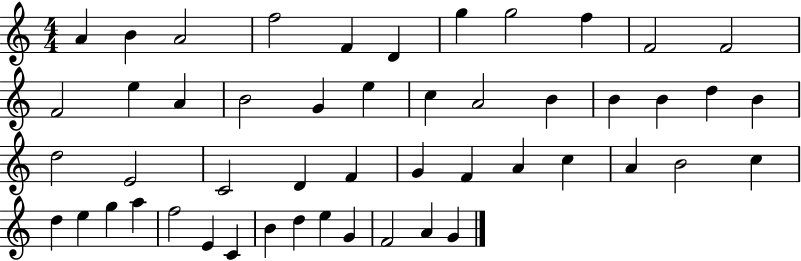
X:1
T:
M:4/4
L:1/8
K:C
A2 B2 A4 | f4 F2 D2 | g2 g4 f2 | F4 F4 |
F4 e2 A2 | B4 G2 e2 | c2 A4 B2 | B2 B2 d2 B2 |
d4 E4 | C4 D2 F2 | G2 F2 A2 c2 | A2 B4 c2 |
d2 e2 g2 a2 | f4 E2 C2 | B2 d2 e2 G2 | F4 A2 G2 |]